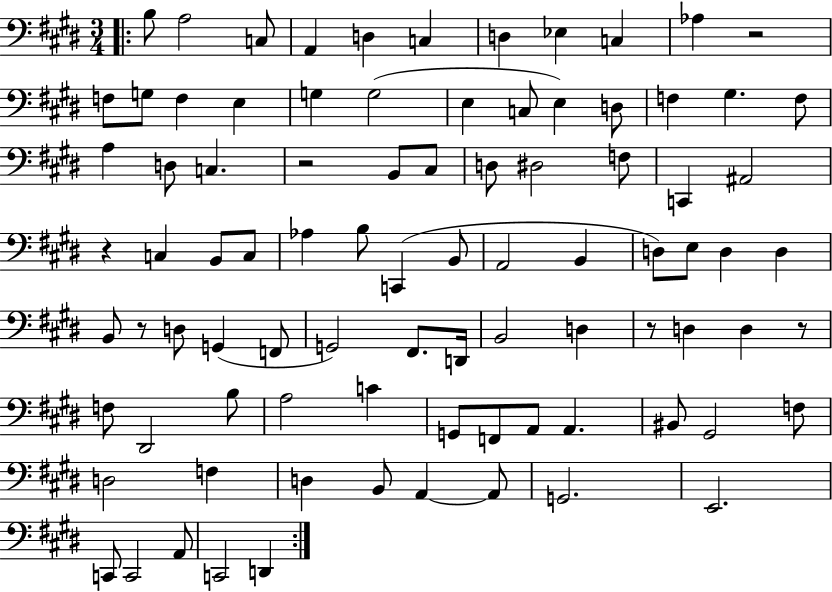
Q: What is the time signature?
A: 3/4